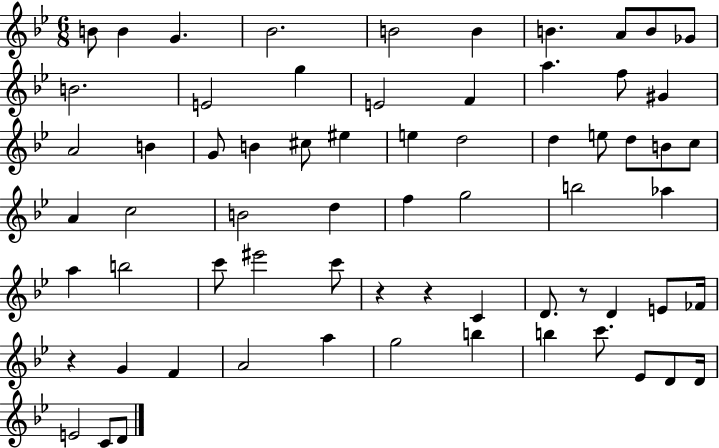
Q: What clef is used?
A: treble